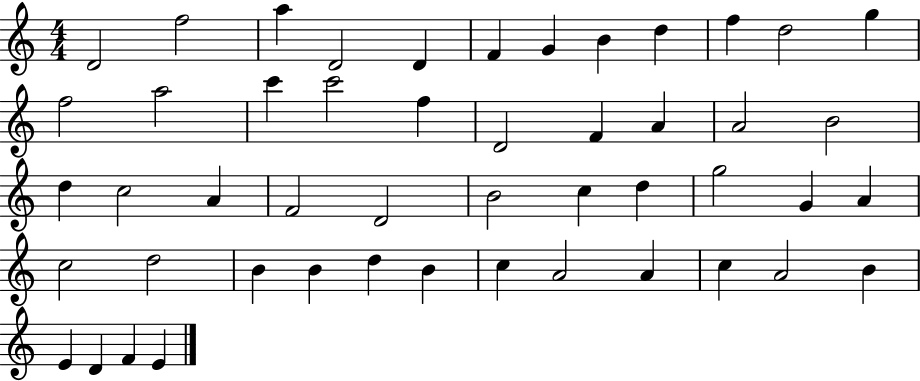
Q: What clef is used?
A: treble